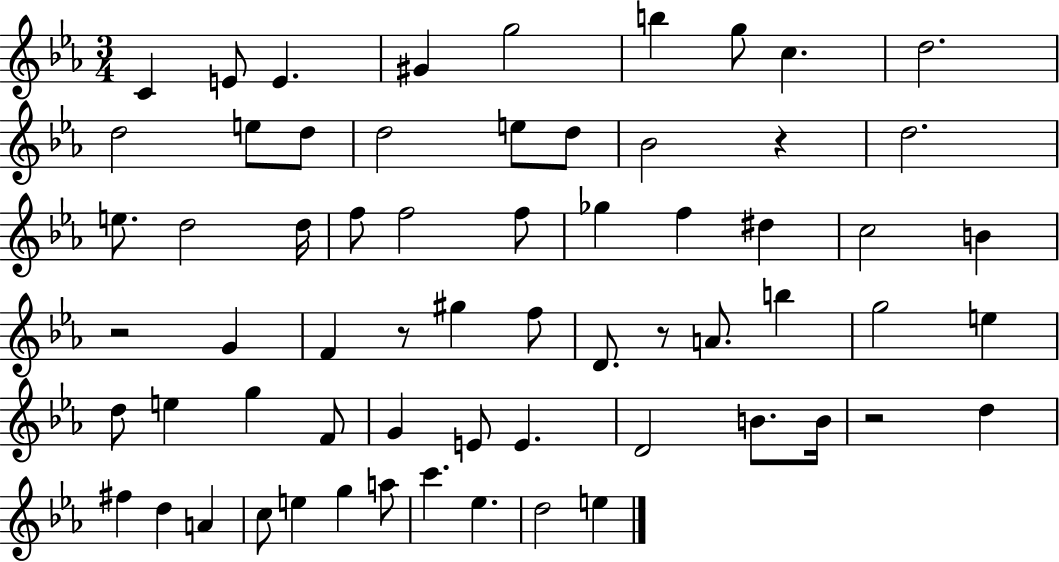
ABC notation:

X:1
T:
M:3/4
L:1/8
K:Eb
C2 =E =E3 | ^G2 =g4 | =b2 g c3 | d6 |
d4 =e d | d4 =e d | B4 z2 | d6 |
=e3/2 d4 d/2 | f f4 f | _g2 f2 ^d2 | c4 =B2 |
z4 G2 | F2 z ^g2 f | D3/2 z =A3/2 =b2 | g4 =e2 |
d =e2 g2 F | G2 =E =E3 | D4 =B3/2 =B/2 | z4 d2 |
^f2 d2 =A2 | c =e2 g2 =a | c'3 e3 | d4 =e2 |]